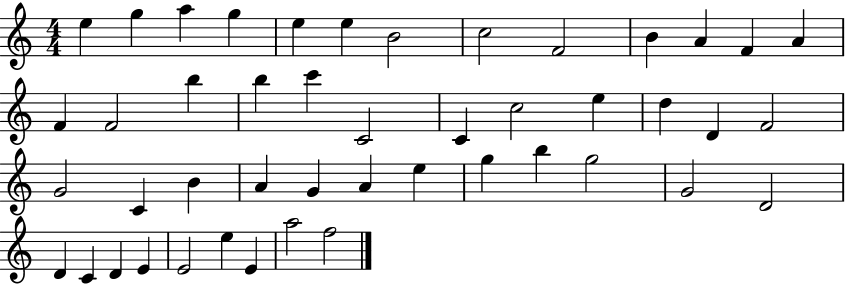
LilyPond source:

{
  \clef treble
  \numericTimeSignature
  \time 4/4
  \key c \major
  e''4 g''4 a''4 g''4 | e''4 e''4 b'2 | c''2 f'2 | b'4 a'4 f'4 a'4 | \break f'4 f'2 b''4 | b''4 c'''4 c'2 | c'4 c''2 e''4 | d''4 d'4 f'2 | \break g'2 c'4 b'4 | a'4 g'4 a'4 e''4 | g''4 b''4 g''2 | g'2 d'2 | \break d'4 c'4 d'4 e'4 | e'2 e''4 e'4 | a''2 f''2 | \bar "|."
}